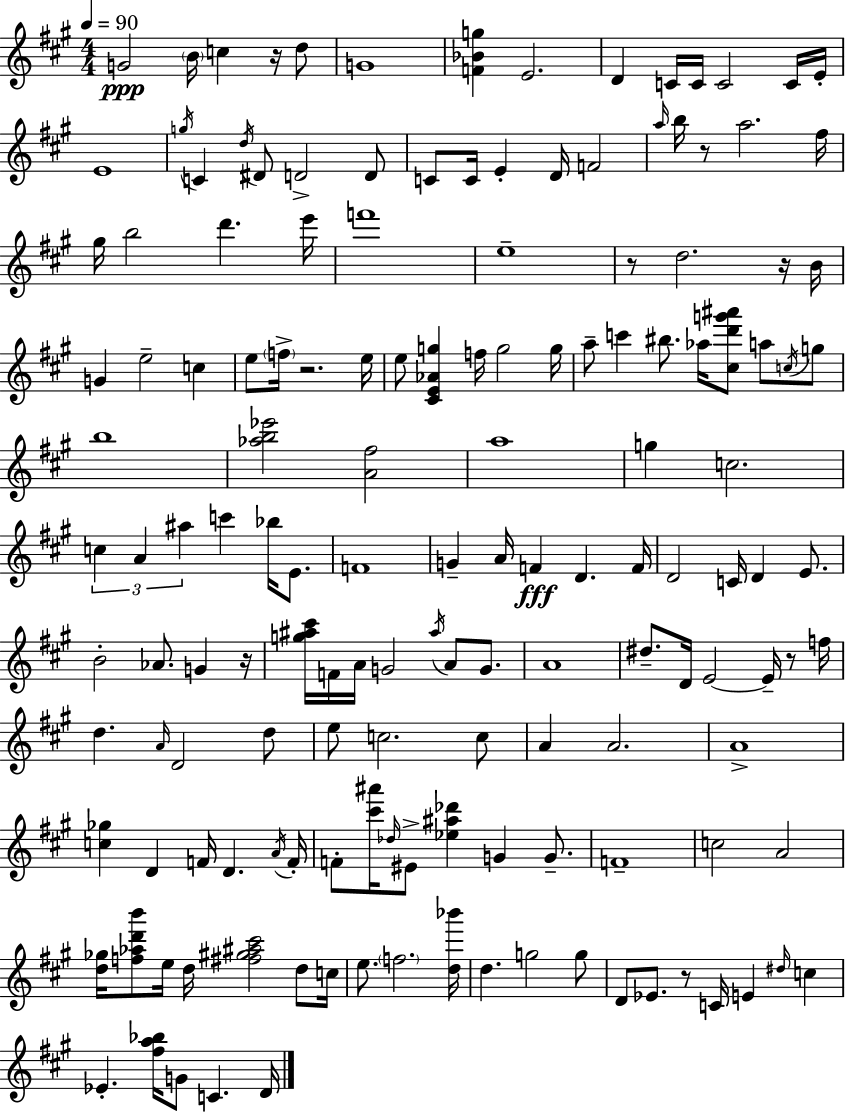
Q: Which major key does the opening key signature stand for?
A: A major